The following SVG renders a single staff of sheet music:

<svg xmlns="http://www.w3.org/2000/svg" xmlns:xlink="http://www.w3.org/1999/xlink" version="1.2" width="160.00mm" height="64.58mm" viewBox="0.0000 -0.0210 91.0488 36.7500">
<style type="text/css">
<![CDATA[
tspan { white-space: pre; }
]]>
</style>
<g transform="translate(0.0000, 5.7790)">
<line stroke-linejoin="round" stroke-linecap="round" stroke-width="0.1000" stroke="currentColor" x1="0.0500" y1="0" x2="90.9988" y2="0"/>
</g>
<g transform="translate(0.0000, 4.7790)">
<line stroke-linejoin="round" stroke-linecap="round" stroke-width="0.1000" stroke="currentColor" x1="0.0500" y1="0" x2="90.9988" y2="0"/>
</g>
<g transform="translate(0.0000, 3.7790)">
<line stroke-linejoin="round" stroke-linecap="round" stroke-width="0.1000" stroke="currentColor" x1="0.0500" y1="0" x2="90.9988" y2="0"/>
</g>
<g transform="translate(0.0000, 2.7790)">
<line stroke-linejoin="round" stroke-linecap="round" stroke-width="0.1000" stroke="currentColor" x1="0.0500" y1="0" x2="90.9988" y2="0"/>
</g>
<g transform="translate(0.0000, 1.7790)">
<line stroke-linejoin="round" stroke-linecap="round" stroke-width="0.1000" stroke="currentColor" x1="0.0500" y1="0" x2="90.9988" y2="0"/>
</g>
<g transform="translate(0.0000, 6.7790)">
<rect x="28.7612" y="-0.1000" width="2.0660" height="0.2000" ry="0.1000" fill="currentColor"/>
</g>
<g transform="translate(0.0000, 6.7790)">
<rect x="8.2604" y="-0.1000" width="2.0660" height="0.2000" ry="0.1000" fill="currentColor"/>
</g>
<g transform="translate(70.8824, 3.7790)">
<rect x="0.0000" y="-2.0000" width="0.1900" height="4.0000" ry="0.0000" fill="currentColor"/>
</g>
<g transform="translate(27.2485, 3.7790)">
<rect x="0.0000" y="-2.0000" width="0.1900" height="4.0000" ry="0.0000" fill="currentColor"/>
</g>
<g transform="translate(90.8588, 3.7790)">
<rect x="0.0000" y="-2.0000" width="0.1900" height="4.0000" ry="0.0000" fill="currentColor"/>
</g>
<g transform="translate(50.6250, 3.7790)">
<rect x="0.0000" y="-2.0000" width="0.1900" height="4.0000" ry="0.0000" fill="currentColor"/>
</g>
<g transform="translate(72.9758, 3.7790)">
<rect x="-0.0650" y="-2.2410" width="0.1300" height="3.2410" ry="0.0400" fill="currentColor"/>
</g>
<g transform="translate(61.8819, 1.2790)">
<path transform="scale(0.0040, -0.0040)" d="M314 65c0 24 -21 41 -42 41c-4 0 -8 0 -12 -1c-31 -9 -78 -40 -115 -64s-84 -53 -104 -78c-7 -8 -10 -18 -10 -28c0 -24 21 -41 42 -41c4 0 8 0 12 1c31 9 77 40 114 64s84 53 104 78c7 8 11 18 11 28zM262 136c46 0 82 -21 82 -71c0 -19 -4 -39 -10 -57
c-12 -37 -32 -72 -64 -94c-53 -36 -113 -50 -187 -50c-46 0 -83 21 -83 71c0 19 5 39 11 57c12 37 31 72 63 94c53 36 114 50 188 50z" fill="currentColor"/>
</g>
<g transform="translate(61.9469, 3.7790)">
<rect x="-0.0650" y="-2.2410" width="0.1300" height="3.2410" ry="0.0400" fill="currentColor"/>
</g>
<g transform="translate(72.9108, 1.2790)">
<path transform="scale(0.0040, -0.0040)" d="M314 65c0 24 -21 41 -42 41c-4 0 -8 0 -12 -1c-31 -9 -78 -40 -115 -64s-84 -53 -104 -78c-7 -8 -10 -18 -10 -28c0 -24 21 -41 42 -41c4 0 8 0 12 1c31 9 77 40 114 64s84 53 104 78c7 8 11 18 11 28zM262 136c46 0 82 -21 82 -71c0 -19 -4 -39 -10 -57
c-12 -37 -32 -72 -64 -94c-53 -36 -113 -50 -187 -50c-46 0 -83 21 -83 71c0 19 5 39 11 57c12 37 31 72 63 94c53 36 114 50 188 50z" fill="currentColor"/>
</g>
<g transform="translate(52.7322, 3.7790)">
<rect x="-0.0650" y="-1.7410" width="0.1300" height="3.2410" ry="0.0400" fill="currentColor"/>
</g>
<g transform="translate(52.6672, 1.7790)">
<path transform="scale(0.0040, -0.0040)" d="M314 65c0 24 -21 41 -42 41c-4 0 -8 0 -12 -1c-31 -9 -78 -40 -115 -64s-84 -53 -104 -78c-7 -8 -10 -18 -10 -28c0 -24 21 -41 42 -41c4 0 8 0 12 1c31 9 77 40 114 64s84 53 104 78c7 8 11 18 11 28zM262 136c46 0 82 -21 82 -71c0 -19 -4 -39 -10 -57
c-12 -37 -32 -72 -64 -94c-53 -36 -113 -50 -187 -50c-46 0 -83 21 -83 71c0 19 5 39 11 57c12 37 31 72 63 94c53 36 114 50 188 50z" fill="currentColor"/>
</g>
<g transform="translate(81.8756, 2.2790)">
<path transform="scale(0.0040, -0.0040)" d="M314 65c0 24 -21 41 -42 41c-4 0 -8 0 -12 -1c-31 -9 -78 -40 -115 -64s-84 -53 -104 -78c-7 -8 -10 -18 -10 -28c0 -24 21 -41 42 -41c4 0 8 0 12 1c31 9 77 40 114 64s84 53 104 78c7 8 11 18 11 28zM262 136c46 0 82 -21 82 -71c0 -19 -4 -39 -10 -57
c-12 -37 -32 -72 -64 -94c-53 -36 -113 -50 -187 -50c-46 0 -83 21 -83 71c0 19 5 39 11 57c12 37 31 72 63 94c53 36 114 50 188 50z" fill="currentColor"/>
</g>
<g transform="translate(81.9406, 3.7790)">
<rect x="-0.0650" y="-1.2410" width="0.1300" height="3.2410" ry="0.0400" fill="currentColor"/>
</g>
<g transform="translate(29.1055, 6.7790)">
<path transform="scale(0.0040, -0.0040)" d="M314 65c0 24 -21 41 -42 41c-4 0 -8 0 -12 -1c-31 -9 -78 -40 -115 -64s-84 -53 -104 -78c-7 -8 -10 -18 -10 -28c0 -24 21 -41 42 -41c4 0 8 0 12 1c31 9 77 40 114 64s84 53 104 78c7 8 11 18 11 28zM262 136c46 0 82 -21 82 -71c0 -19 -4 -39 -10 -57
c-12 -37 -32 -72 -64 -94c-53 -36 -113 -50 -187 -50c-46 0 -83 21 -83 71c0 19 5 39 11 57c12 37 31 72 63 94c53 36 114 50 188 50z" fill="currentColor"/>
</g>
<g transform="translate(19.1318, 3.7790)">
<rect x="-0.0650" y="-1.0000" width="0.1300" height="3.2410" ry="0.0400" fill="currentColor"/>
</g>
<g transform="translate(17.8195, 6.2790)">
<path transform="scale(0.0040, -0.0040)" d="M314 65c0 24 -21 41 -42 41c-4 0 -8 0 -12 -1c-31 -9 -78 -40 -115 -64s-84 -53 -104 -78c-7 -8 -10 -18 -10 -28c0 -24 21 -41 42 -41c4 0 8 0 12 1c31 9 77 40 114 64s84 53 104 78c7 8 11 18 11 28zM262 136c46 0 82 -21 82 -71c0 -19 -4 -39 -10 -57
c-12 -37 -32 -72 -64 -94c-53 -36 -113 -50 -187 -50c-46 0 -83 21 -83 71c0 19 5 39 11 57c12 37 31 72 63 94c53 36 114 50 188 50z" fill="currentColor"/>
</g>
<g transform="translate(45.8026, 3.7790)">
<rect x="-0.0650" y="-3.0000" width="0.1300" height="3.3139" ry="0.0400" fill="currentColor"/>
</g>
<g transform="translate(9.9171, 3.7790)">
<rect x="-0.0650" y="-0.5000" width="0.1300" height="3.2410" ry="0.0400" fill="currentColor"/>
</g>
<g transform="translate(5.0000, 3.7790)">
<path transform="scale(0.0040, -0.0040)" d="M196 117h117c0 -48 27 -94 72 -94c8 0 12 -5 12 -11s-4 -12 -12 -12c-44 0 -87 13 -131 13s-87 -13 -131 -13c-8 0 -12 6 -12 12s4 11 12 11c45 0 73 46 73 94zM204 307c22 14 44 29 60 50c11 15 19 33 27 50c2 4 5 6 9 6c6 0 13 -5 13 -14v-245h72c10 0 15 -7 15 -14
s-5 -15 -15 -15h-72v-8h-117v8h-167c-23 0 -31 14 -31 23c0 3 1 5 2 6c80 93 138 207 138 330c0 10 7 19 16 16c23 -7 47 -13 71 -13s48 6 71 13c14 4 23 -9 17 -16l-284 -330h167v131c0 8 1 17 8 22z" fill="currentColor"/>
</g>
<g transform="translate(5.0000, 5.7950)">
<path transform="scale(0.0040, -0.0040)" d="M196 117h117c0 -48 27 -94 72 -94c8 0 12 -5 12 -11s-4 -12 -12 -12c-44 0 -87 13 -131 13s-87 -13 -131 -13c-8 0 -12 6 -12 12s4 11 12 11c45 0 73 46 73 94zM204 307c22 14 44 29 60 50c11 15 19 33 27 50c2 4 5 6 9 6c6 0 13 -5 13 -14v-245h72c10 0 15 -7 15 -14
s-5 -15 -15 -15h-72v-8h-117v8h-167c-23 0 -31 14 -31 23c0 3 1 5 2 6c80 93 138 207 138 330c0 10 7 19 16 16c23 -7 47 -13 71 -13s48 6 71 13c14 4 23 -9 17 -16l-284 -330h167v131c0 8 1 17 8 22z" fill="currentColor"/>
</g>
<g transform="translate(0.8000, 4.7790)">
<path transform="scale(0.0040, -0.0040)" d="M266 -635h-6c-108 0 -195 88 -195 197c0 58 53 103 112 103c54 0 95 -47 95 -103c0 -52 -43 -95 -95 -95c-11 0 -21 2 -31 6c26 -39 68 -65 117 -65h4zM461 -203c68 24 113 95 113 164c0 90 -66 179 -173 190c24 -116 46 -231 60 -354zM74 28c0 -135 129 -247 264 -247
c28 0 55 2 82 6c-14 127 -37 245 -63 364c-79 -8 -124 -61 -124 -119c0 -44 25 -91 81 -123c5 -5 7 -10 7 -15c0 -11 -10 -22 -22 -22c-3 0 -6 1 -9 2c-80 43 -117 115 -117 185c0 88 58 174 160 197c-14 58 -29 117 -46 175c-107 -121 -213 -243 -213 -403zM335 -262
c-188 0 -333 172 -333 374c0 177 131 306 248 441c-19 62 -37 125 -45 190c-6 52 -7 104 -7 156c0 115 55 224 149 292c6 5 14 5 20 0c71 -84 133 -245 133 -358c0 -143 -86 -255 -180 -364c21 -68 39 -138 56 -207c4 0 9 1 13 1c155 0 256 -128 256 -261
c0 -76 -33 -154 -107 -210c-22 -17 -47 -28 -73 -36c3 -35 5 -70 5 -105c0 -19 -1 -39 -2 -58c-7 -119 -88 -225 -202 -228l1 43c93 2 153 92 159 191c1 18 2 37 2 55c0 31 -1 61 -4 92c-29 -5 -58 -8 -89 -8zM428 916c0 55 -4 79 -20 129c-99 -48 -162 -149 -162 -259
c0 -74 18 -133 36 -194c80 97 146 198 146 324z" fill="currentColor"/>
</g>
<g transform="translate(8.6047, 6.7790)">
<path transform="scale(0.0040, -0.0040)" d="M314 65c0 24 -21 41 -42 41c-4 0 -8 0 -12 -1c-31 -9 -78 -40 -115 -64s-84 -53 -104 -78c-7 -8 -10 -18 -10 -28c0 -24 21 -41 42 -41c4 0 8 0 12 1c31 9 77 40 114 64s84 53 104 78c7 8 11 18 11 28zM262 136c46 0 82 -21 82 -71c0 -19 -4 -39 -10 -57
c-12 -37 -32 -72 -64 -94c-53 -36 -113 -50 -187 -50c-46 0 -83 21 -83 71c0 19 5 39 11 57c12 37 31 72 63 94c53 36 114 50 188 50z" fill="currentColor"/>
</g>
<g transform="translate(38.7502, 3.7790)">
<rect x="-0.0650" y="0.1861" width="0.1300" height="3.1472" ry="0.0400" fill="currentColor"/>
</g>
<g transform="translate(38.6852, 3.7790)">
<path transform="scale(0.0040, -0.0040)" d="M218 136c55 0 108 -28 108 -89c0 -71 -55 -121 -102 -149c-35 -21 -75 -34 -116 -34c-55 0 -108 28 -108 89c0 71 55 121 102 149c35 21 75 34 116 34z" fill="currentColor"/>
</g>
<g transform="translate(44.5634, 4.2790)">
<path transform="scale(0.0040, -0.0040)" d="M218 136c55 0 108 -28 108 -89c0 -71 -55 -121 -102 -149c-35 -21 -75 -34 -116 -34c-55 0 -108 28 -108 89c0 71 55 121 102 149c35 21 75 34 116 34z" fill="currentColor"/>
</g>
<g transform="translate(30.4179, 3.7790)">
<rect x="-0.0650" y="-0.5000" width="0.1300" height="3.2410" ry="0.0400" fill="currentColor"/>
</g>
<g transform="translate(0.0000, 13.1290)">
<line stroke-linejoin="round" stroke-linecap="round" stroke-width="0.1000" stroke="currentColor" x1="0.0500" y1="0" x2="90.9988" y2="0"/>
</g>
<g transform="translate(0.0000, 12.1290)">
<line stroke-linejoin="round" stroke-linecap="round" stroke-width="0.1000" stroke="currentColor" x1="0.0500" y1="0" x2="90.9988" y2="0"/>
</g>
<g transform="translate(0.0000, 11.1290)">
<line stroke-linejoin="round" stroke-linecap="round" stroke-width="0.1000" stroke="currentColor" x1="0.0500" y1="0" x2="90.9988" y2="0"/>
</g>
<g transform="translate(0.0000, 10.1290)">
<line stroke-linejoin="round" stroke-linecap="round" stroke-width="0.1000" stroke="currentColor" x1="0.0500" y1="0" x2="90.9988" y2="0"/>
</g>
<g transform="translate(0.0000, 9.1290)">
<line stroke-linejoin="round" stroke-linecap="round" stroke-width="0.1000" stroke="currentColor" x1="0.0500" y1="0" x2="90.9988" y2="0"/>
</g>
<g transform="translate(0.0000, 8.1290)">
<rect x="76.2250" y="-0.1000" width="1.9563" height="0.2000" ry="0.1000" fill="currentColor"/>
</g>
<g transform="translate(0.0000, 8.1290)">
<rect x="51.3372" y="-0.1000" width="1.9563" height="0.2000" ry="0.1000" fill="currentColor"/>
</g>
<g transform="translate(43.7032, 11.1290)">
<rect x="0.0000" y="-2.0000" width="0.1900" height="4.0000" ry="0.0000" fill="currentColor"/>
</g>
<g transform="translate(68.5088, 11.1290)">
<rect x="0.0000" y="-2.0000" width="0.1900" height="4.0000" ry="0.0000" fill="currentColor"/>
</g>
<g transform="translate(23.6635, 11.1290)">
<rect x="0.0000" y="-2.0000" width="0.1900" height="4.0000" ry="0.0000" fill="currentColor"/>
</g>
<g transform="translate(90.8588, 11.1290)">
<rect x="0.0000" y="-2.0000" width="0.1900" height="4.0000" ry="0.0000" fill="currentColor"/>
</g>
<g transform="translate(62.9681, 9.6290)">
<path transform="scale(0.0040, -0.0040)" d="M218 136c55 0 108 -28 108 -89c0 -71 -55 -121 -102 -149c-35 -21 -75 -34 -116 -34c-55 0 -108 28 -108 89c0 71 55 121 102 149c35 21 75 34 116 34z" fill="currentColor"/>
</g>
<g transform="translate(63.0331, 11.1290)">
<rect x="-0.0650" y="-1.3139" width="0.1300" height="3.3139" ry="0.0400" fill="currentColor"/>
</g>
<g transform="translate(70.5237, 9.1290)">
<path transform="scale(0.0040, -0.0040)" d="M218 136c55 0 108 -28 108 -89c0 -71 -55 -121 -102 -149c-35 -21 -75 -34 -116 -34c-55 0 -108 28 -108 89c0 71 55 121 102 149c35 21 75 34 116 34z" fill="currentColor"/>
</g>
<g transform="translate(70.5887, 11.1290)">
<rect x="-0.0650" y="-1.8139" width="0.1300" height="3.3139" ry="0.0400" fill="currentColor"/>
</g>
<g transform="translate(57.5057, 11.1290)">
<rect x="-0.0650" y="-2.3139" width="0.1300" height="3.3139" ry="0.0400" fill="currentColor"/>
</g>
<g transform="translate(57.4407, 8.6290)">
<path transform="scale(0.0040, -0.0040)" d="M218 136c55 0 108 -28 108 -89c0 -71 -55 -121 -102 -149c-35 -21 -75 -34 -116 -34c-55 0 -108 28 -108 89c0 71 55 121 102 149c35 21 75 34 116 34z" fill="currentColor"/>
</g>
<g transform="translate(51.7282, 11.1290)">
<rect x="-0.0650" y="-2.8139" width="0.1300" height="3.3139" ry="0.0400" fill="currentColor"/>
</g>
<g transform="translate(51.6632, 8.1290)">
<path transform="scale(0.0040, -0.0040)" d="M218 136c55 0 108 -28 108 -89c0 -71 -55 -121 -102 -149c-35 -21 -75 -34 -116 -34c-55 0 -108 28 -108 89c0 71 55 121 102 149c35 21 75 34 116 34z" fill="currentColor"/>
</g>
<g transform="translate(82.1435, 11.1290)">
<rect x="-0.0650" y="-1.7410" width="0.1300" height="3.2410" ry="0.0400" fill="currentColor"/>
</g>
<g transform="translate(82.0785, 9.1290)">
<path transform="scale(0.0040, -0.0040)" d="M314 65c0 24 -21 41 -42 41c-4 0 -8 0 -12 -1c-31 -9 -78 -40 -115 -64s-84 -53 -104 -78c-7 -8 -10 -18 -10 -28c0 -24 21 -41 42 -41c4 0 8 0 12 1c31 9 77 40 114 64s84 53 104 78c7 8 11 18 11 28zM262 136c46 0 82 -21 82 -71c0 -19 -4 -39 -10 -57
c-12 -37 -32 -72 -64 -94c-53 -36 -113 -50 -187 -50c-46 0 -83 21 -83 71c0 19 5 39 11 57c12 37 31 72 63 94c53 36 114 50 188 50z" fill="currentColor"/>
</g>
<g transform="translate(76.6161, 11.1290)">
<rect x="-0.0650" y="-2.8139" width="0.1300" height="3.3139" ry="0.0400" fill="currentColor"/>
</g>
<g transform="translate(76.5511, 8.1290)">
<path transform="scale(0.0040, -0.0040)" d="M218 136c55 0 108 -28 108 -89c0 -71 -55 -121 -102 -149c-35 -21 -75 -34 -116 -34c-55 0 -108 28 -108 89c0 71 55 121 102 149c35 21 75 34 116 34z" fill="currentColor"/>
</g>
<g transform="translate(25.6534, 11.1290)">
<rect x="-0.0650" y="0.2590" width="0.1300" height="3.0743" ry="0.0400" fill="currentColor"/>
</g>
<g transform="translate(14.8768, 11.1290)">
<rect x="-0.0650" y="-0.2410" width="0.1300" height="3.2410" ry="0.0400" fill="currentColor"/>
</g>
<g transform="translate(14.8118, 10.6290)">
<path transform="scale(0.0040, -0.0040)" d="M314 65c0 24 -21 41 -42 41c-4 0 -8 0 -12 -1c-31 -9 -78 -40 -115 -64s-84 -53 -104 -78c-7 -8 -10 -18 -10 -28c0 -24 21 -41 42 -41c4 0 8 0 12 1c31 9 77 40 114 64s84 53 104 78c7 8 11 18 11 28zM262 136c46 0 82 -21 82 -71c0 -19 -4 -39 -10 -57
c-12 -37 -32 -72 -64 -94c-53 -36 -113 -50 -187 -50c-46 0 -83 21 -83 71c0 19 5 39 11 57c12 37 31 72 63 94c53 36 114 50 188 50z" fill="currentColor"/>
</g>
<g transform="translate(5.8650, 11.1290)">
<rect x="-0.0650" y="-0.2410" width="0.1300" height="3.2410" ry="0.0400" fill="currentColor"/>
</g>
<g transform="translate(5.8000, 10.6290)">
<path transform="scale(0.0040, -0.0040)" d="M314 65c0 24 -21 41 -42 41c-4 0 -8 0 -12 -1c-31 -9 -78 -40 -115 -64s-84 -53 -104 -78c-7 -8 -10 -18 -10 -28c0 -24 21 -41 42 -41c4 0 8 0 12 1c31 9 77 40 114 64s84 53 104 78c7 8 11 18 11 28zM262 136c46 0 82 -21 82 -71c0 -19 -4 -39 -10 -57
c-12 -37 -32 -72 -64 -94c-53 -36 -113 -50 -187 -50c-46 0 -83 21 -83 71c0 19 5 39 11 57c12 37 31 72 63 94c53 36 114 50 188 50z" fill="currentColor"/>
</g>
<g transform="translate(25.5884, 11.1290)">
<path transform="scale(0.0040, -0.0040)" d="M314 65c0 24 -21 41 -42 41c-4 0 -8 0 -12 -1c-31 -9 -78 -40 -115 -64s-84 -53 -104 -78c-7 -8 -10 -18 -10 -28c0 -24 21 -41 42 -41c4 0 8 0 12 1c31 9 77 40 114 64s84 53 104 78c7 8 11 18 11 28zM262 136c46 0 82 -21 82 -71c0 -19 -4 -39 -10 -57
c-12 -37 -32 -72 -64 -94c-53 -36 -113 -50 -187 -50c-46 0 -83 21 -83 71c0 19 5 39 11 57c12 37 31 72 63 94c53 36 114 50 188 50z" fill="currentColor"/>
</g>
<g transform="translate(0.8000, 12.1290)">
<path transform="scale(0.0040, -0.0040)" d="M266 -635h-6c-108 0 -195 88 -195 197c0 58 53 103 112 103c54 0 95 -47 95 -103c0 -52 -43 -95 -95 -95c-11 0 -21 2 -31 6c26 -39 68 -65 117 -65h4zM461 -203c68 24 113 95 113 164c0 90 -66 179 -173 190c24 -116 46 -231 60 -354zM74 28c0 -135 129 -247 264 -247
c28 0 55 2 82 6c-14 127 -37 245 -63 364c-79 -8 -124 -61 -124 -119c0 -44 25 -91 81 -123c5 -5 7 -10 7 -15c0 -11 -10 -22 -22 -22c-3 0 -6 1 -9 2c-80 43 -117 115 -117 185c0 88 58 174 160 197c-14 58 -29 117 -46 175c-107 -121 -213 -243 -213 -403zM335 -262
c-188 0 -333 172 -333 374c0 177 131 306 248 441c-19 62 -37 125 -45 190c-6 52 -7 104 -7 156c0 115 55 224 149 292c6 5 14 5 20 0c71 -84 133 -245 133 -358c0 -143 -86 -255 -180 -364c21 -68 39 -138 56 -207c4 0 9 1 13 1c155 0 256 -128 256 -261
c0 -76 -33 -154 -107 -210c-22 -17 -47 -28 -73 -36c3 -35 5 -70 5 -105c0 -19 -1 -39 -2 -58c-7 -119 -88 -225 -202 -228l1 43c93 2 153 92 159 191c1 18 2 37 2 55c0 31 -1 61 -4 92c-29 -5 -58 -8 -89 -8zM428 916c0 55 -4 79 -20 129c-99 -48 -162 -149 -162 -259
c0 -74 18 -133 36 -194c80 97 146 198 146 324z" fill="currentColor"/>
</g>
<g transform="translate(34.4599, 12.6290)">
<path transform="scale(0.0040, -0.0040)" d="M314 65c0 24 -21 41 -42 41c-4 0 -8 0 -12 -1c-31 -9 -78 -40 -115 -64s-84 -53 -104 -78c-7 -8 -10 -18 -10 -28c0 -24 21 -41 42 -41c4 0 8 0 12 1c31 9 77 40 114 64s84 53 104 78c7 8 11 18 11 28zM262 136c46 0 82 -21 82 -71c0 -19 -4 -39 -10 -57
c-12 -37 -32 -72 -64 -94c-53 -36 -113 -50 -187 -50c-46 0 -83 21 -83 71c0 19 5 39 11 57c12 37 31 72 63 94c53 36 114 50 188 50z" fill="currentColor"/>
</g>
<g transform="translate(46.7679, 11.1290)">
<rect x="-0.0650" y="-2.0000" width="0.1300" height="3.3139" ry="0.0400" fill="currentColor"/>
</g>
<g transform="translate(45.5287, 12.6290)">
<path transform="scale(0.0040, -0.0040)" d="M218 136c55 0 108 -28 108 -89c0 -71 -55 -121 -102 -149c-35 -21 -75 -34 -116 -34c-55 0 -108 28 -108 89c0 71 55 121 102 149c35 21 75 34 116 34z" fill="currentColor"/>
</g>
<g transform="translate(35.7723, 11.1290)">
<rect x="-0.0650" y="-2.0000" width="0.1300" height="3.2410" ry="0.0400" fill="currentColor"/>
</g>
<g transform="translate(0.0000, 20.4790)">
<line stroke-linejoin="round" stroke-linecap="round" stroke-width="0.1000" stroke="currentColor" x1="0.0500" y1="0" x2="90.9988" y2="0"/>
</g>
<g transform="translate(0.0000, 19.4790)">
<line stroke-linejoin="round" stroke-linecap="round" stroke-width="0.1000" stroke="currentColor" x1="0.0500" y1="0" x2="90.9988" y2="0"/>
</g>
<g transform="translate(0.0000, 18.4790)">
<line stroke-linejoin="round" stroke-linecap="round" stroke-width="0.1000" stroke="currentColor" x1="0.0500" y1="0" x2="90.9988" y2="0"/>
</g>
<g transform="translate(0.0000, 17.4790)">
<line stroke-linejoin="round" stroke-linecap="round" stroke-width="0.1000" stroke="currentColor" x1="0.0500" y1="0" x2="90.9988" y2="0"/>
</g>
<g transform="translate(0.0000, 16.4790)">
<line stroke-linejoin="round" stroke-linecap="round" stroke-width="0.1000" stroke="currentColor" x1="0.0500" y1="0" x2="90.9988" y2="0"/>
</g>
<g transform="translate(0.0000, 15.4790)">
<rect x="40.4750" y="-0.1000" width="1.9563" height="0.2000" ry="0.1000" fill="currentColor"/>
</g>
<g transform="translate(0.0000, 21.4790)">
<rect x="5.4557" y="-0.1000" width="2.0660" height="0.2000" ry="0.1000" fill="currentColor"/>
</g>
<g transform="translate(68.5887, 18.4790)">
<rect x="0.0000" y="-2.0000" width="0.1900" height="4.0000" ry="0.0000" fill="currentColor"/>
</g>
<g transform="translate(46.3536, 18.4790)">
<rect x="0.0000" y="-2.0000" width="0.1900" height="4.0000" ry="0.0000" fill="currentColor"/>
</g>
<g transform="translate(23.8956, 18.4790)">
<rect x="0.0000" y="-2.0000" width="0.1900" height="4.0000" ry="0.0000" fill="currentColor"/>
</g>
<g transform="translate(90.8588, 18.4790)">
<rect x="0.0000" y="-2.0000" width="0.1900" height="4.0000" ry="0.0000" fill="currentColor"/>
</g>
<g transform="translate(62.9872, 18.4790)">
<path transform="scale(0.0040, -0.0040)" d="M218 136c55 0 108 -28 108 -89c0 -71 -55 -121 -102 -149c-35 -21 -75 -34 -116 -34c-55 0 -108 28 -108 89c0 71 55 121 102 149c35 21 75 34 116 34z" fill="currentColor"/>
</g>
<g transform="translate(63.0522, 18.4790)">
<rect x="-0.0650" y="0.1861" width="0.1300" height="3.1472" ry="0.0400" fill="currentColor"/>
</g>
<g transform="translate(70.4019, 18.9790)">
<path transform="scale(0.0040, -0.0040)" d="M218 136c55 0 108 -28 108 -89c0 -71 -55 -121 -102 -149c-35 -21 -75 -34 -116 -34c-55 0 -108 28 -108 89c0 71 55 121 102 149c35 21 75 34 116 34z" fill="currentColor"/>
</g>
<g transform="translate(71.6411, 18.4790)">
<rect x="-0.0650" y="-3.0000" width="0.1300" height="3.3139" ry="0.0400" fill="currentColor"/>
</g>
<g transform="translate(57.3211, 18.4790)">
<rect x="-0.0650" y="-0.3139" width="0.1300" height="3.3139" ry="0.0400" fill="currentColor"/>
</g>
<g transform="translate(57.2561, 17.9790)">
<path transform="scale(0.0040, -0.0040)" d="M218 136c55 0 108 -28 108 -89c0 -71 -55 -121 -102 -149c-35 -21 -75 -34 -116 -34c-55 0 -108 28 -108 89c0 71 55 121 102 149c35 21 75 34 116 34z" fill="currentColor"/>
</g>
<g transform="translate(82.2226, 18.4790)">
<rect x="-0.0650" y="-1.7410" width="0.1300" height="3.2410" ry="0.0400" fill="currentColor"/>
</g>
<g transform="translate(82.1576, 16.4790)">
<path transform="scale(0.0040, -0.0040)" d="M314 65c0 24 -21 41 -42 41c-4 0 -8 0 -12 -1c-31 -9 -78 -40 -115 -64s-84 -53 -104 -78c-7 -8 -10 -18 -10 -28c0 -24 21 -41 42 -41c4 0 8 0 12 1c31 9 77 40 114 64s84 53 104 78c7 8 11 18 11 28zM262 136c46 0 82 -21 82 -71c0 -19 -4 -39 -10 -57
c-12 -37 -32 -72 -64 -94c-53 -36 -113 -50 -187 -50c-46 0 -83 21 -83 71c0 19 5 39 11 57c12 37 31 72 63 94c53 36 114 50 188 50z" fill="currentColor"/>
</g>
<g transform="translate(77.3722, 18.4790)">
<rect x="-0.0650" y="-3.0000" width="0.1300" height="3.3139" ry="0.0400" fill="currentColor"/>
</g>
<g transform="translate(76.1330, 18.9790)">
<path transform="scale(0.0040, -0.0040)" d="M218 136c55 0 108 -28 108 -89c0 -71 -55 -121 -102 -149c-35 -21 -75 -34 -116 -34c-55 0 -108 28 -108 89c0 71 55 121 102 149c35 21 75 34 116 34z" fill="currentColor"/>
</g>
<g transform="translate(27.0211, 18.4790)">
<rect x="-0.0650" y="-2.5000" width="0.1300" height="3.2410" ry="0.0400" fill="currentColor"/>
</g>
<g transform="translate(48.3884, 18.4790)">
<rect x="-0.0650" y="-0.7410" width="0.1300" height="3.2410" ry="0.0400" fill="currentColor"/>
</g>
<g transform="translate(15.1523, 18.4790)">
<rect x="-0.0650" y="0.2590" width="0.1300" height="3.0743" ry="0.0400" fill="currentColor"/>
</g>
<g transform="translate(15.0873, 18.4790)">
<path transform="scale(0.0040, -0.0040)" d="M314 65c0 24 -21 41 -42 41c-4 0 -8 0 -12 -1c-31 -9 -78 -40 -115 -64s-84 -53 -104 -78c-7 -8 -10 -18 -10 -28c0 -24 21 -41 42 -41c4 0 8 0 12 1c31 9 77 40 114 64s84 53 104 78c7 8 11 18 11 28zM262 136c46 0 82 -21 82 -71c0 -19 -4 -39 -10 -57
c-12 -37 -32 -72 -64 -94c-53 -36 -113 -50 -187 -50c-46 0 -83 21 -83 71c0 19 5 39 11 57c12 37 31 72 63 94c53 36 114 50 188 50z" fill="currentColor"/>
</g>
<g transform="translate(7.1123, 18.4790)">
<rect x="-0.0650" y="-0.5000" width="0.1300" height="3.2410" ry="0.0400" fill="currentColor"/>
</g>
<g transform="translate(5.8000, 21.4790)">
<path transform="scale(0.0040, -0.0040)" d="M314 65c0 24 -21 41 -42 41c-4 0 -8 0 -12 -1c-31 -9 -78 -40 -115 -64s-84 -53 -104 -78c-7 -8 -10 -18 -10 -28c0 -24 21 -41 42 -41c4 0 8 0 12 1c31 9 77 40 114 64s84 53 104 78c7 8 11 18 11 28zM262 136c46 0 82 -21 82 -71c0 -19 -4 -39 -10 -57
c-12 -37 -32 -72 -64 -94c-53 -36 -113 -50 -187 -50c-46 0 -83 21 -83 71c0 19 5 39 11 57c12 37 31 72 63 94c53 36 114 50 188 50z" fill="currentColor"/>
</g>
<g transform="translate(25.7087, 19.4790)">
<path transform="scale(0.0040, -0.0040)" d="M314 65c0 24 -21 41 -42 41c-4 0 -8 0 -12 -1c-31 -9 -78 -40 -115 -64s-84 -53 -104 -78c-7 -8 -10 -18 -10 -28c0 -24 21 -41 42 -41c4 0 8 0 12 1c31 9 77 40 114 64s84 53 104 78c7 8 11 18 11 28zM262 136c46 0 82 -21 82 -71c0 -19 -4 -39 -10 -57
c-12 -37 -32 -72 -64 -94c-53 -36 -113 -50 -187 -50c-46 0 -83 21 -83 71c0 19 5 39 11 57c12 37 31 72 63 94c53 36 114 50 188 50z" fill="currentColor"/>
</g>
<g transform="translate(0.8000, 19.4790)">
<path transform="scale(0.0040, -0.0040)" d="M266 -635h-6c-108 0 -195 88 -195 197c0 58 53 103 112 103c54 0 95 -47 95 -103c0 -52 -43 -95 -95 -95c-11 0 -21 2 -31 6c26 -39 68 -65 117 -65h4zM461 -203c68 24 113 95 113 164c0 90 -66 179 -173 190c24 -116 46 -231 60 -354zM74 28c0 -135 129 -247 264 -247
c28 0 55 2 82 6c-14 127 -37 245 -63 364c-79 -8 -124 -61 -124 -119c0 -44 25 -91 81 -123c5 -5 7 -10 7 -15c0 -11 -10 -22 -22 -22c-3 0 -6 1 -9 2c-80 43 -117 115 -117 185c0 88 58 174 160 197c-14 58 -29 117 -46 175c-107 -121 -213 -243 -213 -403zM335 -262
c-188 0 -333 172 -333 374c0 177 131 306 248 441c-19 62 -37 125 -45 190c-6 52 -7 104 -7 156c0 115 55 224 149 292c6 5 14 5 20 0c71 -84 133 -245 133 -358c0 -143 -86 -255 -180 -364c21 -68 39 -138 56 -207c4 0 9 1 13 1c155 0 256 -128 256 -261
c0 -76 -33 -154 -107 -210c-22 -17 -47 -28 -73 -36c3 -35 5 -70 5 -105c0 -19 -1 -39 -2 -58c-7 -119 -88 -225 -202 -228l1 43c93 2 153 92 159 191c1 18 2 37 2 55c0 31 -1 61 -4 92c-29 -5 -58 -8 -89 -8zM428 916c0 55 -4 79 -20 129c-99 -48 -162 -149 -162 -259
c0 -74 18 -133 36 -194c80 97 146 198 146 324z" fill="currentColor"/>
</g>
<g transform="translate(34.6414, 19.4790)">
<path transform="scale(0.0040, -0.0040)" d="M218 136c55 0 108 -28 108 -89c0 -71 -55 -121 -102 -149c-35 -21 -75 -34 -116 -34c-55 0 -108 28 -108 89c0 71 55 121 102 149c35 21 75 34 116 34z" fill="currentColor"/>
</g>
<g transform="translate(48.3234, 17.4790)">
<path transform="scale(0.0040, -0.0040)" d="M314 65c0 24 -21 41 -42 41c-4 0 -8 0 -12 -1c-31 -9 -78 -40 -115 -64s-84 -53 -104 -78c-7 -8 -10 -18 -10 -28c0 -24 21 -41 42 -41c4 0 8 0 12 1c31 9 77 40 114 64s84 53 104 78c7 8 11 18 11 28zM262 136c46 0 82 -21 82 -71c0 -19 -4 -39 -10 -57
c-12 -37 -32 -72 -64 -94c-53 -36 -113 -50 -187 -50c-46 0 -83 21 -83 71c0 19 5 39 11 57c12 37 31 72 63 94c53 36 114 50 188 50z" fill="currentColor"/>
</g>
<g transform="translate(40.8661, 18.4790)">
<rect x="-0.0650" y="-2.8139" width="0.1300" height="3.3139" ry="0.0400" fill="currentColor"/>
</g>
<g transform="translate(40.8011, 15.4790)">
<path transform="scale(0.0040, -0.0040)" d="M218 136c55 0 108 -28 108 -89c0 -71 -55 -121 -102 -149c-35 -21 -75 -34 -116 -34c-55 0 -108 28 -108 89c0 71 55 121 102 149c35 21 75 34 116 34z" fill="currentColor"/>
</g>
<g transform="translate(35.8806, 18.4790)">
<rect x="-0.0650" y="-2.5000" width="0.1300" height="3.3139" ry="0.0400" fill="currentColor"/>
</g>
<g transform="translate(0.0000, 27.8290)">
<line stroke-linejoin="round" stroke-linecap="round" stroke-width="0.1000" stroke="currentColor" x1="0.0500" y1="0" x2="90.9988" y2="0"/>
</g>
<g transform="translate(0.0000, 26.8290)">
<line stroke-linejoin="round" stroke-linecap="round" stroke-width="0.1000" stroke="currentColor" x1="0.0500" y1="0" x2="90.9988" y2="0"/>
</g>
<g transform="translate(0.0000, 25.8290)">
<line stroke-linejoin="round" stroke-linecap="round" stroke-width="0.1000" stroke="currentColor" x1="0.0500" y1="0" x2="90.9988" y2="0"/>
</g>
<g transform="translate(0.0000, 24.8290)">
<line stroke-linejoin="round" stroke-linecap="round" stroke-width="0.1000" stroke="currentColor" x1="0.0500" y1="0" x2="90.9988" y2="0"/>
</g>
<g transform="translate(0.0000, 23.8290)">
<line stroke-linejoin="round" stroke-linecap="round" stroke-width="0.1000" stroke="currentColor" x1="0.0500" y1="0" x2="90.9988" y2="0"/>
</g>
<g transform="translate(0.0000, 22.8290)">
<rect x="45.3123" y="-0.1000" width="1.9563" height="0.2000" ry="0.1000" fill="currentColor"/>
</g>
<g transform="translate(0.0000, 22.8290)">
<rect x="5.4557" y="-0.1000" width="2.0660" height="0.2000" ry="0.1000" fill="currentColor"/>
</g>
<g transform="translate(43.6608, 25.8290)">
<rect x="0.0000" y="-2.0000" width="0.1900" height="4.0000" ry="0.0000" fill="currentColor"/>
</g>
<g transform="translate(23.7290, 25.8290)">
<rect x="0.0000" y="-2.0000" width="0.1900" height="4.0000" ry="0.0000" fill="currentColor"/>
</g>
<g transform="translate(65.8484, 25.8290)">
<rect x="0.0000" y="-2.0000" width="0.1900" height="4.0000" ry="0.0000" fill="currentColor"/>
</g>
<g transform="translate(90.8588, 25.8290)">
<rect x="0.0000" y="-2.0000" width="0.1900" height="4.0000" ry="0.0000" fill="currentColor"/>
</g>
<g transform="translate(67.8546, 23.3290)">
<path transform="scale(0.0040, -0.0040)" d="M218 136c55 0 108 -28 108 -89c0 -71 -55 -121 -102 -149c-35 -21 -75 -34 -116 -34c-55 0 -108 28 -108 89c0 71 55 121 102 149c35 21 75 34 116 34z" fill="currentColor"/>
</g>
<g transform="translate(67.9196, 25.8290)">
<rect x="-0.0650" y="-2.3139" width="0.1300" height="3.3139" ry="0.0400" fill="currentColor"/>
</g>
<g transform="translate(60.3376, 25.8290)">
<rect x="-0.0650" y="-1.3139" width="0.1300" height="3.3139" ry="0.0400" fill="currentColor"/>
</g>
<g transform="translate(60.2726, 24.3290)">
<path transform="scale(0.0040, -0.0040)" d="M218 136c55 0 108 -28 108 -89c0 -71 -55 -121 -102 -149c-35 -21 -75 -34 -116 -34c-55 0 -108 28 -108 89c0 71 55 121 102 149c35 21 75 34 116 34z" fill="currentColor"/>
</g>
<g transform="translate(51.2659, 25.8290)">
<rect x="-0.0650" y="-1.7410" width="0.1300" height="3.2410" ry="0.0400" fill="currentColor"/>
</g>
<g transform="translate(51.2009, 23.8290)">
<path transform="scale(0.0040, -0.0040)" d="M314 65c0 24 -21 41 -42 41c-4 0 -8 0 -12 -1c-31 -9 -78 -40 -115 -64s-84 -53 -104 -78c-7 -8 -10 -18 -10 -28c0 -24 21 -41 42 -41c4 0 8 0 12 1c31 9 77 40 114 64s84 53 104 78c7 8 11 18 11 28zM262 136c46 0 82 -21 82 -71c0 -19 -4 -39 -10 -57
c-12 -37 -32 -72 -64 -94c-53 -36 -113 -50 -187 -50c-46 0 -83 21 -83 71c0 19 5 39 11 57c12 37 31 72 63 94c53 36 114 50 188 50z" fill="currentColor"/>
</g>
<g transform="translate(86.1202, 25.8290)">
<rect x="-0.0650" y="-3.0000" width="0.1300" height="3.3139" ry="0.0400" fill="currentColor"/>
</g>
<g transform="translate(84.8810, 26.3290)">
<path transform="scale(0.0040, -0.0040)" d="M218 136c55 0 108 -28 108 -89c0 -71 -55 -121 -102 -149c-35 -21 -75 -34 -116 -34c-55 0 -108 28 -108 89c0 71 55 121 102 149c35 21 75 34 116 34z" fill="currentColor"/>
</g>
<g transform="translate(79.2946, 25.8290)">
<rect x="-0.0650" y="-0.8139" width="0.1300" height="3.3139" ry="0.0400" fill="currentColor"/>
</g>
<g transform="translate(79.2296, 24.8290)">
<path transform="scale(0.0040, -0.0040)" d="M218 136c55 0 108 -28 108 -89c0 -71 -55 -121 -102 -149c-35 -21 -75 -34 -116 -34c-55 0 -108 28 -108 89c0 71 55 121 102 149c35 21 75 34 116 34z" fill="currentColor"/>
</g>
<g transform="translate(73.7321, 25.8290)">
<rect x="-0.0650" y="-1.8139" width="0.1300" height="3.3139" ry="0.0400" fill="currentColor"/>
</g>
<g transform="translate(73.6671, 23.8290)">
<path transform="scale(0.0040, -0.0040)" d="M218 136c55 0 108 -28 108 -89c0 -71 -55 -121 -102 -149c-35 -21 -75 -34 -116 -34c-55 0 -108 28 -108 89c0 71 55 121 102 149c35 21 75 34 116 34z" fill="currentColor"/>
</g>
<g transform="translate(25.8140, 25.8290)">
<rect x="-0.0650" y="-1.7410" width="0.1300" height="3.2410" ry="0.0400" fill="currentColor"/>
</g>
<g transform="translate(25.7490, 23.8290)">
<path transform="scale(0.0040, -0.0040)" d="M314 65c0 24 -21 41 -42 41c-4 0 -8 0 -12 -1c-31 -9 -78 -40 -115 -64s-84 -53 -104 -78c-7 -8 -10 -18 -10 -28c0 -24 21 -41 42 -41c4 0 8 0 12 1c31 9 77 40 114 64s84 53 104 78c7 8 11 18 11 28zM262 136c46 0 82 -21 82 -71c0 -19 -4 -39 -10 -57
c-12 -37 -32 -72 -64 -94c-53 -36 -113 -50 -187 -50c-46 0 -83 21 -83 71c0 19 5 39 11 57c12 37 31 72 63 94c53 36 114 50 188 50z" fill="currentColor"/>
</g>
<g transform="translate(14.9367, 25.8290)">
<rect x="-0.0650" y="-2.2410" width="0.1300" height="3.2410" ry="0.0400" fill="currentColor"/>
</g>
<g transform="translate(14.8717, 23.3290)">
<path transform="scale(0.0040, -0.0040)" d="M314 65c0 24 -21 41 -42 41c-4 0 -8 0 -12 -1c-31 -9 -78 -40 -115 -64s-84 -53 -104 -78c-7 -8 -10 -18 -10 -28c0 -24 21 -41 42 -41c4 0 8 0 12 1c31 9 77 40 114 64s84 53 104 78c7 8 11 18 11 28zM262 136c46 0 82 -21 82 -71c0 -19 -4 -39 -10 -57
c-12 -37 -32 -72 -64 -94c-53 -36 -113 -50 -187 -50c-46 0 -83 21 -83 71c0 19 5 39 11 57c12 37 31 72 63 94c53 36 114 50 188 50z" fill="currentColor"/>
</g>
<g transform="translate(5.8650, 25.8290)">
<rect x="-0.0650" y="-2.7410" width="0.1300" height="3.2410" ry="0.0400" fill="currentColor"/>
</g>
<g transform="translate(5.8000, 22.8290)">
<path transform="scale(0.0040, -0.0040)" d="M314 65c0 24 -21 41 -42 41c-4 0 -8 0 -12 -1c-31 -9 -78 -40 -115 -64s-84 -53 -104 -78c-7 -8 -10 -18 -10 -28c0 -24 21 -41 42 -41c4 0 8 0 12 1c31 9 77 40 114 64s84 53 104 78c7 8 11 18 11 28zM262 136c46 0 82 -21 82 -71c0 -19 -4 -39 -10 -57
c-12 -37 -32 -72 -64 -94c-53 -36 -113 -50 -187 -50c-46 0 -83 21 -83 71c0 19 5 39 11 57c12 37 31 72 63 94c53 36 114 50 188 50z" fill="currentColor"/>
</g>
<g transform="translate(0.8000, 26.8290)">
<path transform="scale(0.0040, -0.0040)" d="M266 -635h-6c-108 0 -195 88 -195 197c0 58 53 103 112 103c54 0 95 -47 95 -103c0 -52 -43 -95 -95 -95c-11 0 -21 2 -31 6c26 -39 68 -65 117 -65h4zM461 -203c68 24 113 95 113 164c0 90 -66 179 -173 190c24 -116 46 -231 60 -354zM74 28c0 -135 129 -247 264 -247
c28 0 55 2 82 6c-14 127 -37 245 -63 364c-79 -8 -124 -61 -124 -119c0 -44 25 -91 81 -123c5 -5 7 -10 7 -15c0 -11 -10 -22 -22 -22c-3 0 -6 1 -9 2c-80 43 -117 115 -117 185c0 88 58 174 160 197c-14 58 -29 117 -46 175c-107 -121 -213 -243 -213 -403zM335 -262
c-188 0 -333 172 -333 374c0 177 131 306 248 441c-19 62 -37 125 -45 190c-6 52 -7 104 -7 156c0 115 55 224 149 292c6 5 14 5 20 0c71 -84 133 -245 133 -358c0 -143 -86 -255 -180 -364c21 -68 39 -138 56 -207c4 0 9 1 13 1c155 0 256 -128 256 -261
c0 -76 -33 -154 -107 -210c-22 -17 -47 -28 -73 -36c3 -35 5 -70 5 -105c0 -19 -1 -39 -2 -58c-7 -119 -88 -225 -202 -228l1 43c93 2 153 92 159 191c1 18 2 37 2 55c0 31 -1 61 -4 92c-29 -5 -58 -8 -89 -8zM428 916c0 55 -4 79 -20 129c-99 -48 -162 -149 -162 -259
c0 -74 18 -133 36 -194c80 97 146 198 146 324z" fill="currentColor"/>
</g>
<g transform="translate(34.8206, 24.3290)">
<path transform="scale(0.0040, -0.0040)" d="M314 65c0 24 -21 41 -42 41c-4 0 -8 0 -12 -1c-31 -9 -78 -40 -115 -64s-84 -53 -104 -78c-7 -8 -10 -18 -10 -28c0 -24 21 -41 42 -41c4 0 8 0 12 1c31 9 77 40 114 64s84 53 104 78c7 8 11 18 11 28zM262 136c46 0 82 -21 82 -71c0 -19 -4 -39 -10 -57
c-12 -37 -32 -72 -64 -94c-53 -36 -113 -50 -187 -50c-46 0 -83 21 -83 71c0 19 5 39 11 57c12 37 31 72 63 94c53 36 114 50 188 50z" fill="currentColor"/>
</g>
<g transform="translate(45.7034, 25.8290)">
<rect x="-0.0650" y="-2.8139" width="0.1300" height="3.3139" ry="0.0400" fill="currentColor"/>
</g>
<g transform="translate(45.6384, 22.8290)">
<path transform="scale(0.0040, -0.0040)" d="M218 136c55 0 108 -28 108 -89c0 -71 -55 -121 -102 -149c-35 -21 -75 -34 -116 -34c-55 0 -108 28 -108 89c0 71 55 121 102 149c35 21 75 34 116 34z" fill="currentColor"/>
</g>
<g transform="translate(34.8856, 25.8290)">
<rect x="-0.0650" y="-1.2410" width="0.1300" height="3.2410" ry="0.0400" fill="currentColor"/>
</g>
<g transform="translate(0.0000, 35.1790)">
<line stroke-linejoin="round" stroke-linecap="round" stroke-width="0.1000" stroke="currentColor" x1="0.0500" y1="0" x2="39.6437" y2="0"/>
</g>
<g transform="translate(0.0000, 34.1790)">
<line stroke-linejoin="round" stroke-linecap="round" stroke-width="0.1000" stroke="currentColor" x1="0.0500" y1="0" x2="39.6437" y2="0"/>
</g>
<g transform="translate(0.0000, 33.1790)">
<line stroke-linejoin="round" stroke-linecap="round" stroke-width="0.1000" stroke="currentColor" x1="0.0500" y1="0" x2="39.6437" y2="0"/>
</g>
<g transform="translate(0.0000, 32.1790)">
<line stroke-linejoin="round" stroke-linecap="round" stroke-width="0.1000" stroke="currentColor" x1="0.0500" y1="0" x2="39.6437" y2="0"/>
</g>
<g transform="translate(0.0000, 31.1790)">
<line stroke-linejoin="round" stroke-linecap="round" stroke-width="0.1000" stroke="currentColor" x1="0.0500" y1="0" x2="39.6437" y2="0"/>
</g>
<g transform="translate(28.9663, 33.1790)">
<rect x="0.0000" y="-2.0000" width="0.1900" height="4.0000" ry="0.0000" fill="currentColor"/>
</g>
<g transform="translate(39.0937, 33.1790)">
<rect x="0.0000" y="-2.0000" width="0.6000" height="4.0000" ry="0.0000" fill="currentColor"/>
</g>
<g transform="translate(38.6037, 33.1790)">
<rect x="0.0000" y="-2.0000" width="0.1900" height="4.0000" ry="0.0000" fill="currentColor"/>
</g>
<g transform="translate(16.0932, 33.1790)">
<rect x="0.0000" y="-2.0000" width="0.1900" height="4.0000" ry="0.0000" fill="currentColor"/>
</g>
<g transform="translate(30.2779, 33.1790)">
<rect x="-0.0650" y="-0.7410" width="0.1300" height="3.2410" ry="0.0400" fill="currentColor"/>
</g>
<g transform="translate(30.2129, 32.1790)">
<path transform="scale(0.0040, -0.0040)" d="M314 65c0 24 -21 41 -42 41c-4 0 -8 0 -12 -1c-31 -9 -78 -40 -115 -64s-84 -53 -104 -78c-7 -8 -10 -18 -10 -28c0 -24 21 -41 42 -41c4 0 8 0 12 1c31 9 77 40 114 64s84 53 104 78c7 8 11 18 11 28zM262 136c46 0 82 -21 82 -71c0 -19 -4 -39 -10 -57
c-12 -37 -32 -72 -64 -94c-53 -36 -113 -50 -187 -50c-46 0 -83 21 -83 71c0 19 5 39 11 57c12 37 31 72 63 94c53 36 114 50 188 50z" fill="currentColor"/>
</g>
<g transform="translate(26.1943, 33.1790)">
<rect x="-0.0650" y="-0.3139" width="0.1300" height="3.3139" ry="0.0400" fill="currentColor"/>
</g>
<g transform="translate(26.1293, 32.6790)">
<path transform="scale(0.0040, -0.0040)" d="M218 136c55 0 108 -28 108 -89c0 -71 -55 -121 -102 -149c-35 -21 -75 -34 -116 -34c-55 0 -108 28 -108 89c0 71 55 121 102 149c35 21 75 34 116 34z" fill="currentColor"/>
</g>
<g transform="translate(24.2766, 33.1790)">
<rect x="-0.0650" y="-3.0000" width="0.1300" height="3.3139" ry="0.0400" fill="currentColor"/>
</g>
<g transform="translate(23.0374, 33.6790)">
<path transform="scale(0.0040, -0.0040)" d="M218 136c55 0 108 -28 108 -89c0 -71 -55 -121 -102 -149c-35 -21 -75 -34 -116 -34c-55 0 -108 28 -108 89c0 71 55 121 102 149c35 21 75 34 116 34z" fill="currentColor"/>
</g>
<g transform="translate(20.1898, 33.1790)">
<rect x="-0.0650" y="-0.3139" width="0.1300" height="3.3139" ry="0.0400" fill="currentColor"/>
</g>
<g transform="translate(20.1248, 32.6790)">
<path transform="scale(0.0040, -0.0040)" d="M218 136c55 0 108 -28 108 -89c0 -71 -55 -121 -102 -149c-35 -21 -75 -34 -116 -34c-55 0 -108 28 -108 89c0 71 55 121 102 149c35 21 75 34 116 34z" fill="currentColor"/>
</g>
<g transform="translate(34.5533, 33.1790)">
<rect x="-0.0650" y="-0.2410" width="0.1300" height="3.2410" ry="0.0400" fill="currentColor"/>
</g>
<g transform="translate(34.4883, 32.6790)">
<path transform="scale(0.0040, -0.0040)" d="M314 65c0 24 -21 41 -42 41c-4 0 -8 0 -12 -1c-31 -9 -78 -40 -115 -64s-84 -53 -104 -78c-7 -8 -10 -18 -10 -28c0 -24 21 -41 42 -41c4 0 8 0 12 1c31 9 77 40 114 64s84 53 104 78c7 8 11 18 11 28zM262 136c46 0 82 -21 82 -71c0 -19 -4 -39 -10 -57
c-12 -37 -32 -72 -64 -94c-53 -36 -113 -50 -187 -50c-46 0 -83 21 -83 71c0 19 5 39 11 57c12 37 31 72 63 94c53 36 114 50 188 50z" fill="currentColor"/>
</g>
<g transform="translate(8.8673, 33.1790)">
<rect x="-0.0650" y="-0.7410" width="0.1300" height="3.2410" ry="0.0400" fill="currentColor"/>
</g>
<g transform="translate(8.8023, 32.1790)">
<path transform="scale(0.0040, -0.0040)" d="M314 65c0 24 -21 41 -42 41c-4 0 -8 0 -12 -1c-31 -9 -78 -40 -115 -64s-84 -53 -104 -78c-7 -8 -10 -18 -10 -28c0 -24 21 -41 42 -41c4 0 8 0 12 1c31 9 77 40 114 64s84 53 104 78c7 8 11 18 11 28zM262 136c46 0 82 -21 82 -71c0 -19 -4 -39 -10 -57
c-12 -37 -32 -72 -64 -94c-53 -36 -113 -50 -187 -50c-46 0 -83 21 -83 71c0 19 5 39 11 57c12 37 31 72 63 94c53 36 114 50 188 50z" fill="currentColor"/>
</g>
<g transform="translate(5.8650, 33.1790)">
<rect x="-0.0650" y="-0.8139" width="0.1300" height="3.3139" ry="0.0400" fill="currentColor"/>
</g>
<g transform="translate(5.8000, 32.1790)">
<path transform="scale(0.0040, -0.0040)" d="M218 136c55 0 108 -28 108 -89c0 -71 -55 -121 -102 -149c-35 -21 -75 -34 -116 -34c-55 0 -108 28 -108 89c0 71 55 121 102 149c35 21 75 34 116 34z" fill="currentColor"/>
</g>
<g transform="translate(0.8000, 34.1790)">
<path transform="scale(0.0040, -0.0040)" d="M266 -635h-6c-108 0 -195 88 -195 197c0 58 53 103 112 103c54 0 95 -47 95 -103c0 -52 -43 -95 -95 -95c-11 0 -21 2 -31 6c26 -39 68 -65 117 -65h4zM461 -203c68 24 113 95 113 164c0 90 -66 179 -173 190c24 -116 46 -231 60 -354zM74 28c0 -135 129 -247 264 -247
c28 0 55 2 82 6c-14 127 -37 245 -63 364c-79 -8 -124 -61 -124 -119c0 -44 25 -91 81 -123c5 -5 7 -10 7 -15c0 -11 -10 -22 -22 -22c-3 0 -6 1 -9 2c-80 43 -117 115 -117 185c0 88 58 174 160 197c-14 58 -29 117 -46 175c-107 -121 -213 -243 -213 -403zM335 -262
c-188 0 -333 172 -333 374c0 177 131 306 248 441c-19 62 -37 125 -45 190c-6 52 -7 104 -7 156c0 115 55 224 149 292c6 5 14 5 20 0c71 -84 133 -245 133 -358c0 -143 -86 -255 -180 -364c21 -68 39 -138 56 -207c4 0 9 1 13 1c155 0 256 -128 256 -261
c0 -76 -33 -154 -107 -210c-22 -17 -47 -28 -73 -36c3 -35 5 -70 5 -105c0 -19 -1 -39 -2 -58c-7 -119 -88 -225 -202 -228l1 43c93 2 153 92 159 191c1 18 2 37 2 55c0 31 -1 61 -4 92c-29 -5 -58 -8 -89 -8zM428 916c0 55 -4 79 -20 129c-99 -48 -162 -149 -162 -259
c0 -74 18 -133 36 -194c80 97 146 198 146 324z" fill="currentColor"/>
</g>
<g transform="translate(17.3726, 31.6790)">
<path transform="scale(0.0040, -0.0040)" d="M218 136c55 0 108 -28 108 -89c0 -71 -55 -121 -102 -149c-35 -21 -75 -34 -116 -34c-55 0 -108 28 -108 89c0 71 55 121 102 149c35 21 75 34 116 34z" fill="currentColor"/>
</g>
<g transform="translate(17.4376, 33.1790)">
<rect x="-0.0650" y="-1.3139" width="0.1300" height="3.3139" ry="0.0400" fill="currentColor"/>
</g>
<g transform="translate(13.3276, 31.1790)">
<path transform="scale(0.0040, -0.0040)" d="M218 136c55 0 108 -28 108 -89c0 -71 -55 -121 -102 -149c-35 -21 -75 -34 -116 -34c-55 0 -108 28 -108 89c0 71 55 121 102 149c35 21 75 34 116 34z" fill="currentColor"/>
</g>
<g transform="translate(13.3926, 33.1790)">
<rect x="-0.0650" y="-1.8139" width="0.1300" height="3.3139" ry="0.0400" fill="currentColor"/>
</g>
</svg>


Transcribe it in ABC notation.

X:1
T:
M:4/4
L:1/8
K:C
C4 D4 | C4 B2 A2 | f4 g4 | g4 e4 |
c4 c4 | B4 F4 | F2 a2 g2 e2 | f2 a2 f4 |
C4 B4 | G4 G2 a2 | d4 c2 B2 | A2 A2 f4 |
a4 g4 | f4 e4 | a2 f4 e2 | g2 f2 d2 A2 |
d2 d4 f2 | e2 c2 A2 c2 | d4 c4 |]